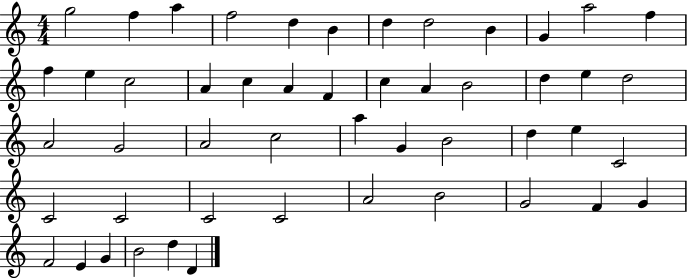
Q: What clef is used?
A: treble